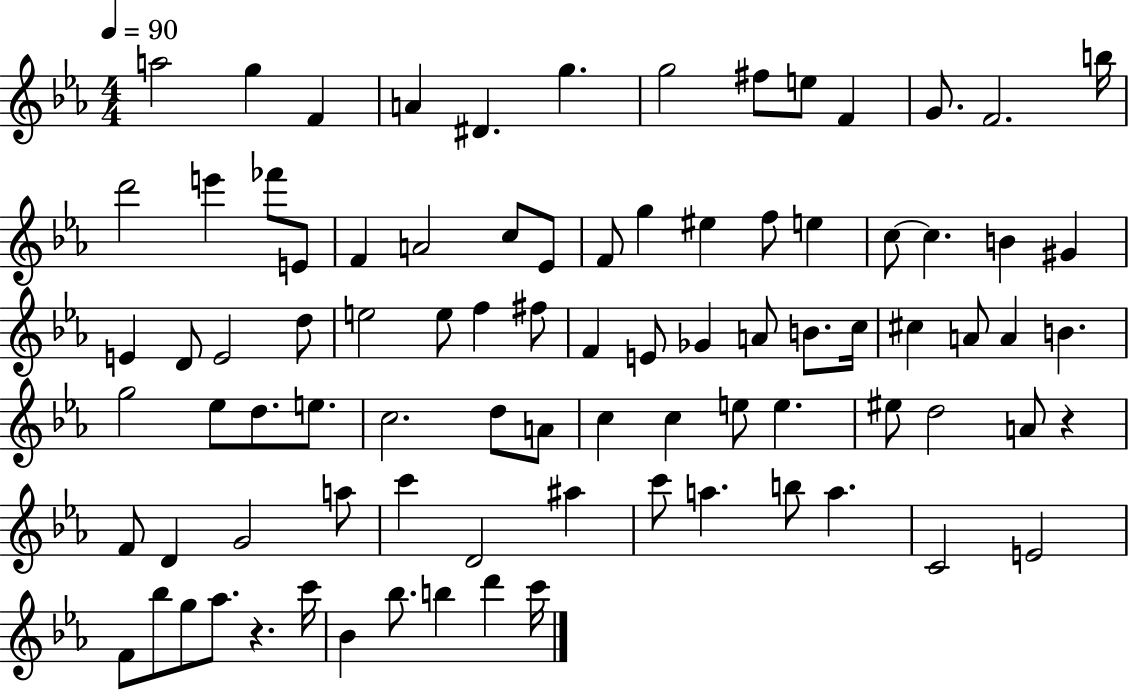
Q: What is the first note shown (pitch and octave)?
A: A5